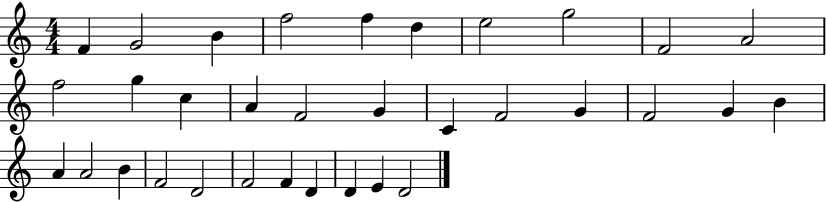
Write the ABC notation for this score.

X:1
T:
M:4/4
L:1/8
K:C
F2 G4 B2 | f4 f2 d2 | e4 g4 | F4 A4 |
f4 g2 c2 | A2 F4 G2 | C2 F4 G2 | F4 G2 B2 |
A2 A4 B2 | F4 D4 | F4 F2 D2 | D2 E2 D4 |]